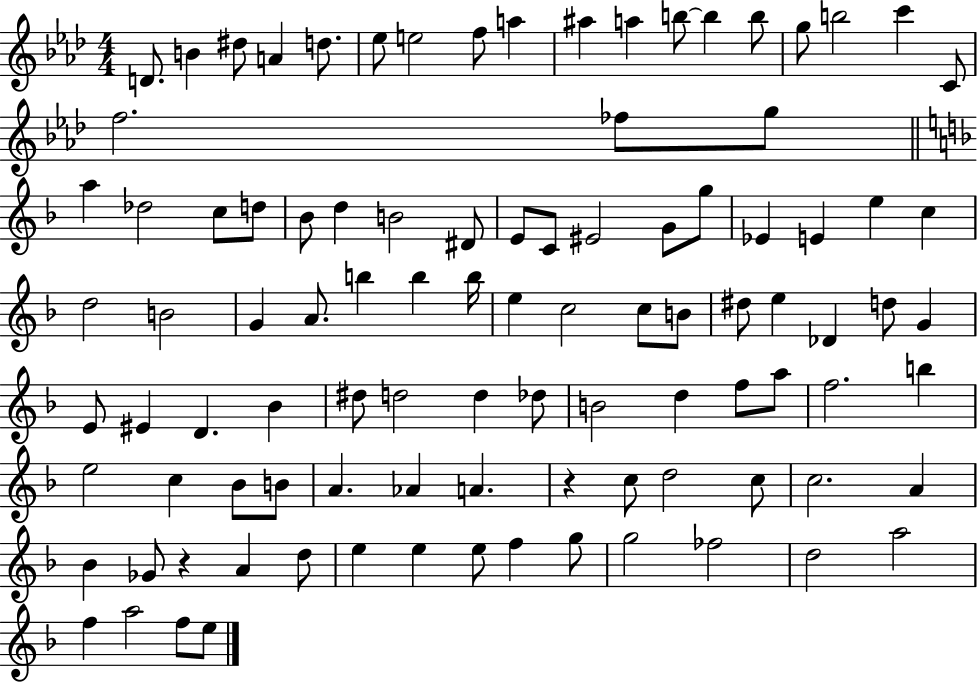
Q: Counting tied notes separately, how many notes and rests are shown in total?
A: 99